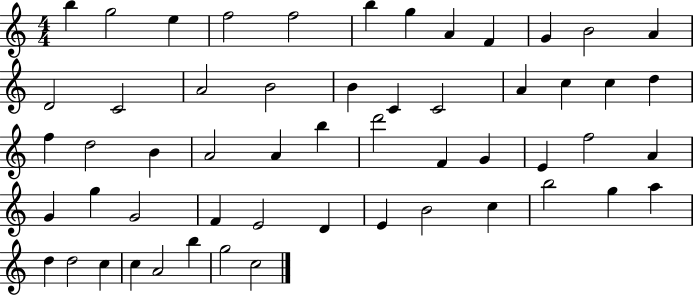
{
  \clef treble
  \numericTimeSignature
  \time 4/4
  \key c \major
  b''4 g''2 e''4 | f''2 f''2 | b''4 g''4 a'4 f'4 | g'4 b'2 a'4 | \break d'2 c'2 | a'2 b'2 | b'4 c'4 c'2 | a'4 c''4 c''4 d''4 | \break f''4 d''2 b'4 | a'2 a'4 b''4 | d'''2 f'4 g'4 | e'4 f''2 a'4 | \break g'4 g''4 g'2 | f'4 e'2 d'4 | e'4 b'2 c''4 | b''2 g''4 a''4 | \break d''4 d''2 c''4 | c''4 a'2 b''4 | g''2 c''2 | \bar "|."
}